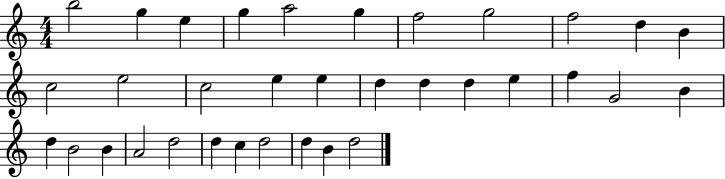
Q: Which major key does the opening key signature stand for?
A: C major